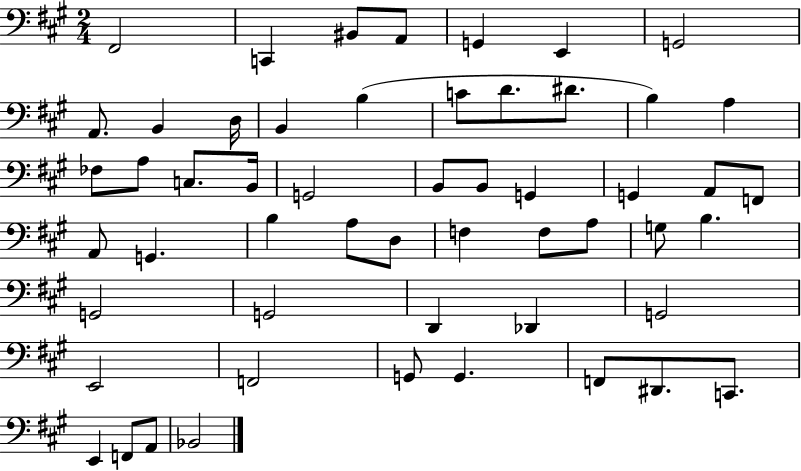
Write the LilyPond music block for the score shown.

{
  \clef bass
  \numericTimeSignature
  \time 2/4
  \key a \major
  fis,2 | c,4 bis,8 a,8 | g,4 e,4 | g,2 | \break a,8. b,4 d16 | b,4 b4( | c'8 d'8. dis'8. | b4) a4 | \break fes8 a8 c8. b,16 | g,2 | b,8 b,8 g,4 | g,4 a,8 f,8 | \break a,8 g,4. | b4 a8 d8 | f4 f8 a8 | g8 b4. | \break g,2 | g,2 | d,4 des,4 | g,2 | \break e,2 | f,2 | g,8 g,4. | f,8 dis,8. c,8. | \break e,4 f,8 a,8 | bes,2 | \bar "|."
}